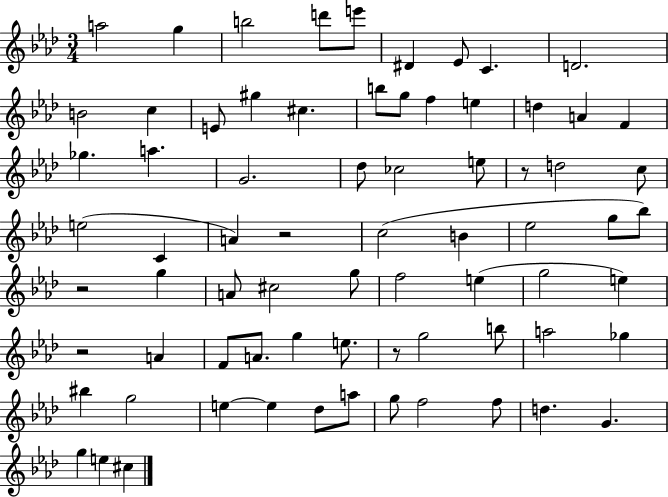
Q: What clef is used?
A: treble